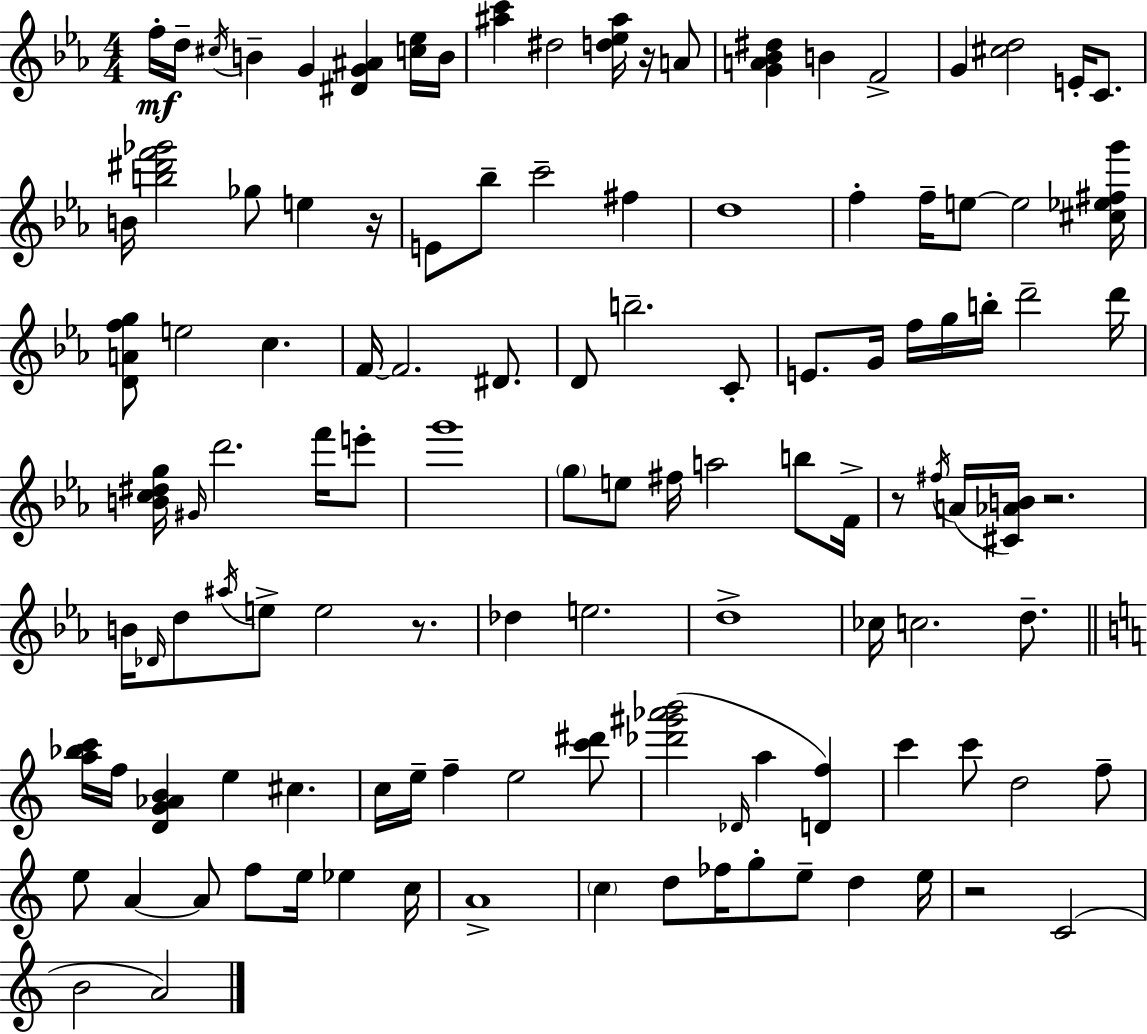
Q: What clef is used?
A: treble